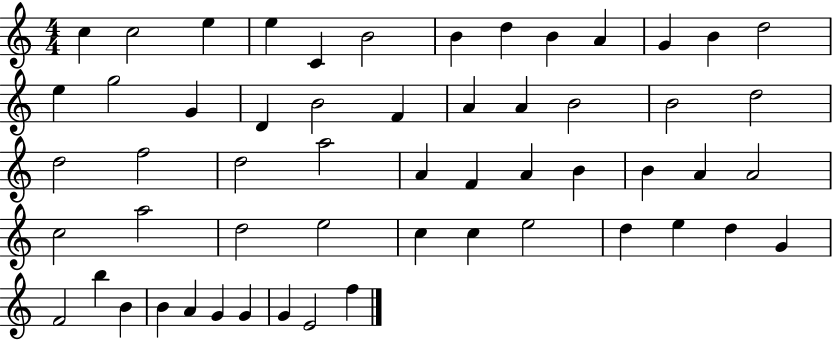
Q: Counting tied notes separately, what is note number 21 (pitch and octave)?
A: A4